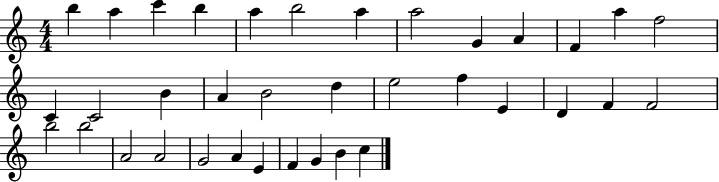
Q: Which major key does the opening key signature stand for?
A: C major